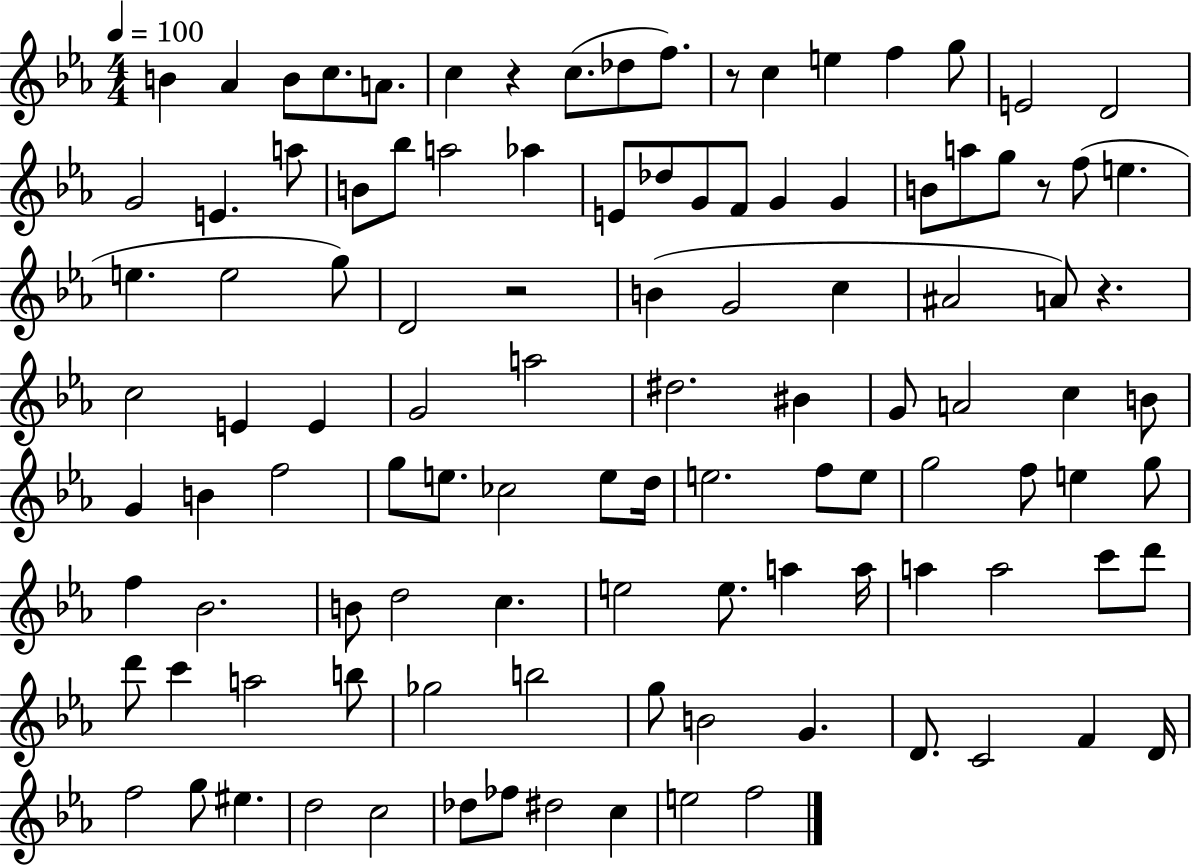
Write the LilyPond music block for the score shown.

{
  \clef treble
  \numericTimeSignature
  \time 4/4
  \key ees \major
  \tempo 4 = 100
  b'4 aes'4 b'8 c''8. a'8. | c''4 r4 c''8.( des''8 f''8.) | r8 c''4 e''4 f''4 g''8 | e'2 d'2 | \break g'2 e'4. a''8 | b'8 bes''8 a''2 aes''4 | e'8 des''8 g'8 f'8 g'4 g'4 | b'8 a''8 g''8 r8 f''8( e''4. | \break e''4. e''2 g''8) | d'2 r2 | b'4( g'2 c''4 | ais'2 a'8) r4. | \break c''2 e'4 e'4 | g'2 a''2 | dis''2. bis'4 | g'8 a'2 c''4 b'8 | \break g'4 b'4 f''2 | g''8 e''8. ces''2 e''8 d''16 | e''2. f''8 e''8 | g''2 f''8 e''4 g''8 | \break f''4 bes'2. | b'8 d''2 c''4. | e''2 e''8. a''4 a''16 | a''4 a''2 c'''8 d'''8 | \break d'''8 c'''4 a''2 b''8 | ges''2 b''2 | g''8 b'2 g'4. | d'8. c'2 f'4 d'16 | \break f''2 g''8 eis''4. | d''2 c''2 | des''8 fes''8 dis''2 c''4 | e''2 f''2 | \break \bar "|."
}